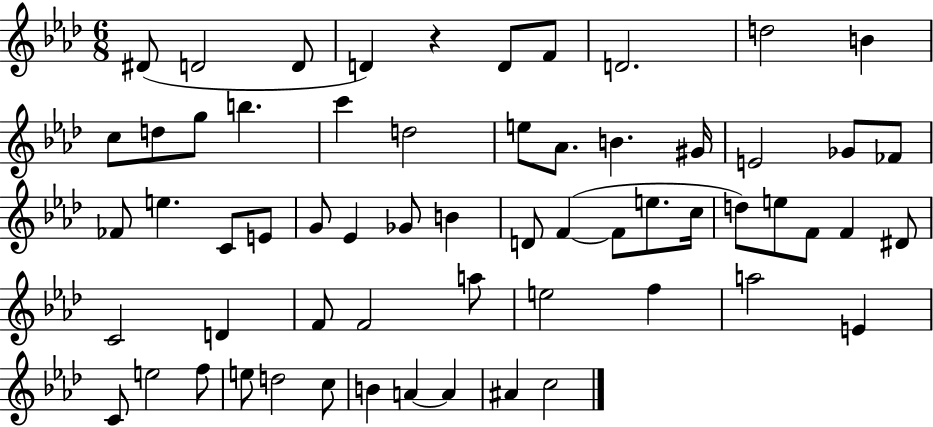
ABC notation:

X:1
T:
M:6/8
L:1/8
K:Ab
(^D =D4 =D | =D2) z2 =D F | =D6 | =d4 =B2 |
c =d g =b3 | c'2 =d4 | =e A3/2 =B3 ^G/2 | =E4 _G _F |
_F =e3 C =E | G E2 _G =B2 | =D (F2- F =e3/2 c/2 | =d) =e F F2 ^D |
C4 =D2 | F F4 =a | =e4 f2 | =a4 =E2 |
C =e4 f | =e =d4 c | =B2 =A2- =A2 | ^A2 c4 |]